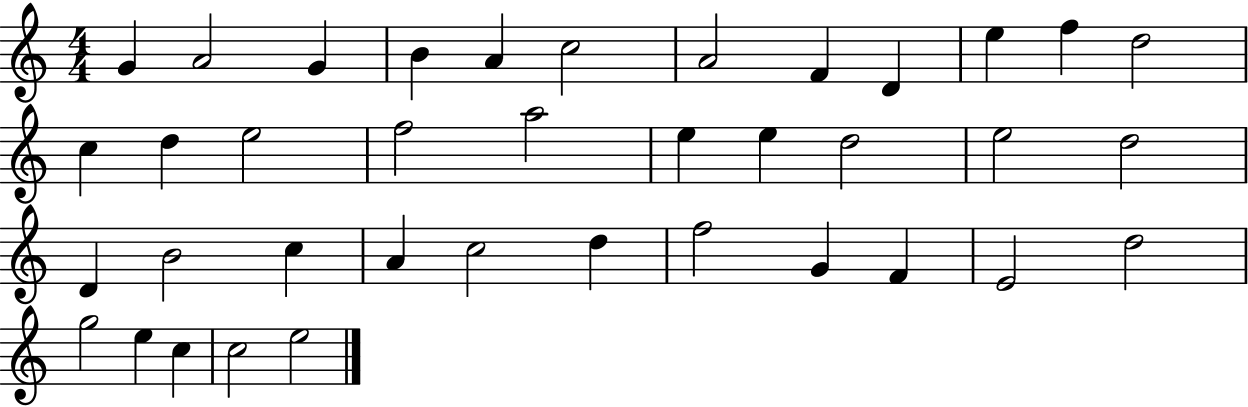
{
  \clef treble
  \numericTimeSignature
  \time 4/4
  \key c \major
  g'4 a'2 g'4 | b'4 a'4 c''2 | a'2 f'4 d'4 | e''4 f''4 d''2 | \break c''4 d''4 e''2 | f''2 a''2 | e''4 e''4 d''2 | e''2 d''2 | \break d'4 b'2 c''4 | a'4 c''2 d''4 | f''2 g'4 f'4 | e'2 d''2 | \break g''2 e''4 c''4 | c''2 e''2 | \bar "|."
}